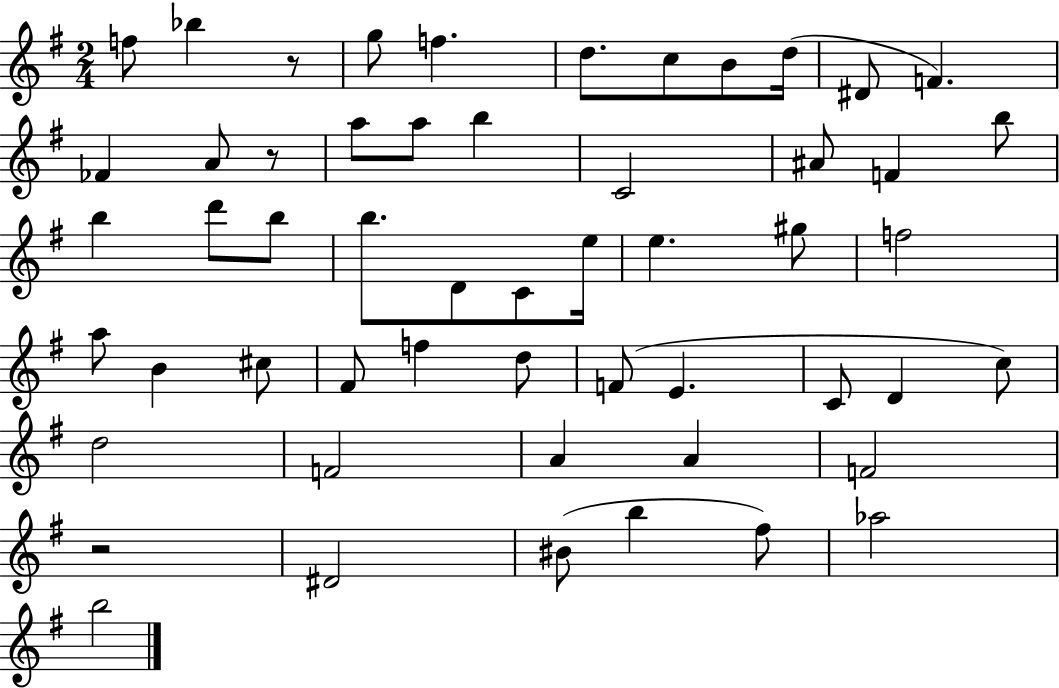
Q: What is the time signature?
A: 2/4